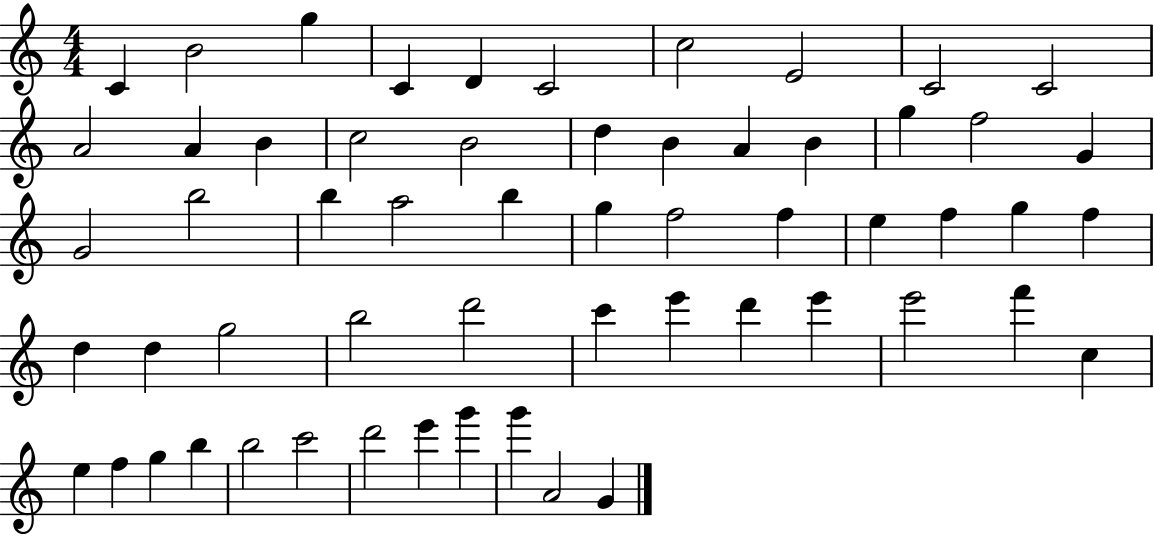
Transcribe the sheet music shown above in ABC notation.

X:1
T:
M:4/4
L:1/8
K:C
C2 B4 g2 | C2 D2 C4 | c4 E4 | C4 C4 |
A4 A2 B2 | c4 B4 | d2 B2 A2 B2 | g2 f4 G2 |
G4 b4 | b2 a4 b2 | g2 f4 f2 | e2 f2 g2 f2 |
d2 d2 g4 | b4 d'4 | c'2 e'2 d'2 e'2 | e'4 f'2 c2 |
e2 f2 g2 b2 | b4 c'4 | d'4 e'2 g'2 | g'2 A4 G2 |]